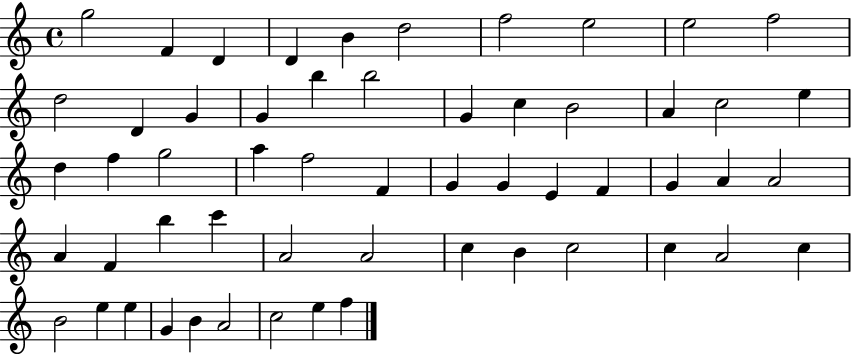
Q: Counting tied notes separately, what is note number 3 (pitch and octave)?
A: D4